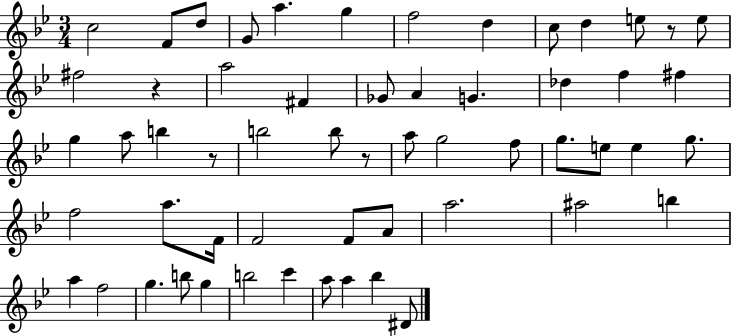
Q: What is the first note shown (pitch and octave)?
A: C5